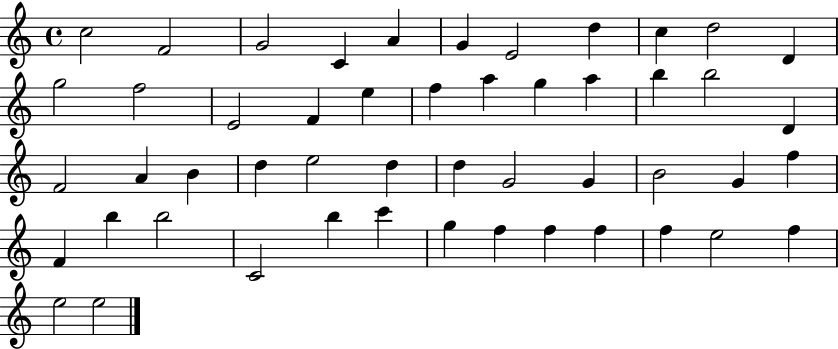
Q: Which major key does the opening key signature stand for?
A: C major